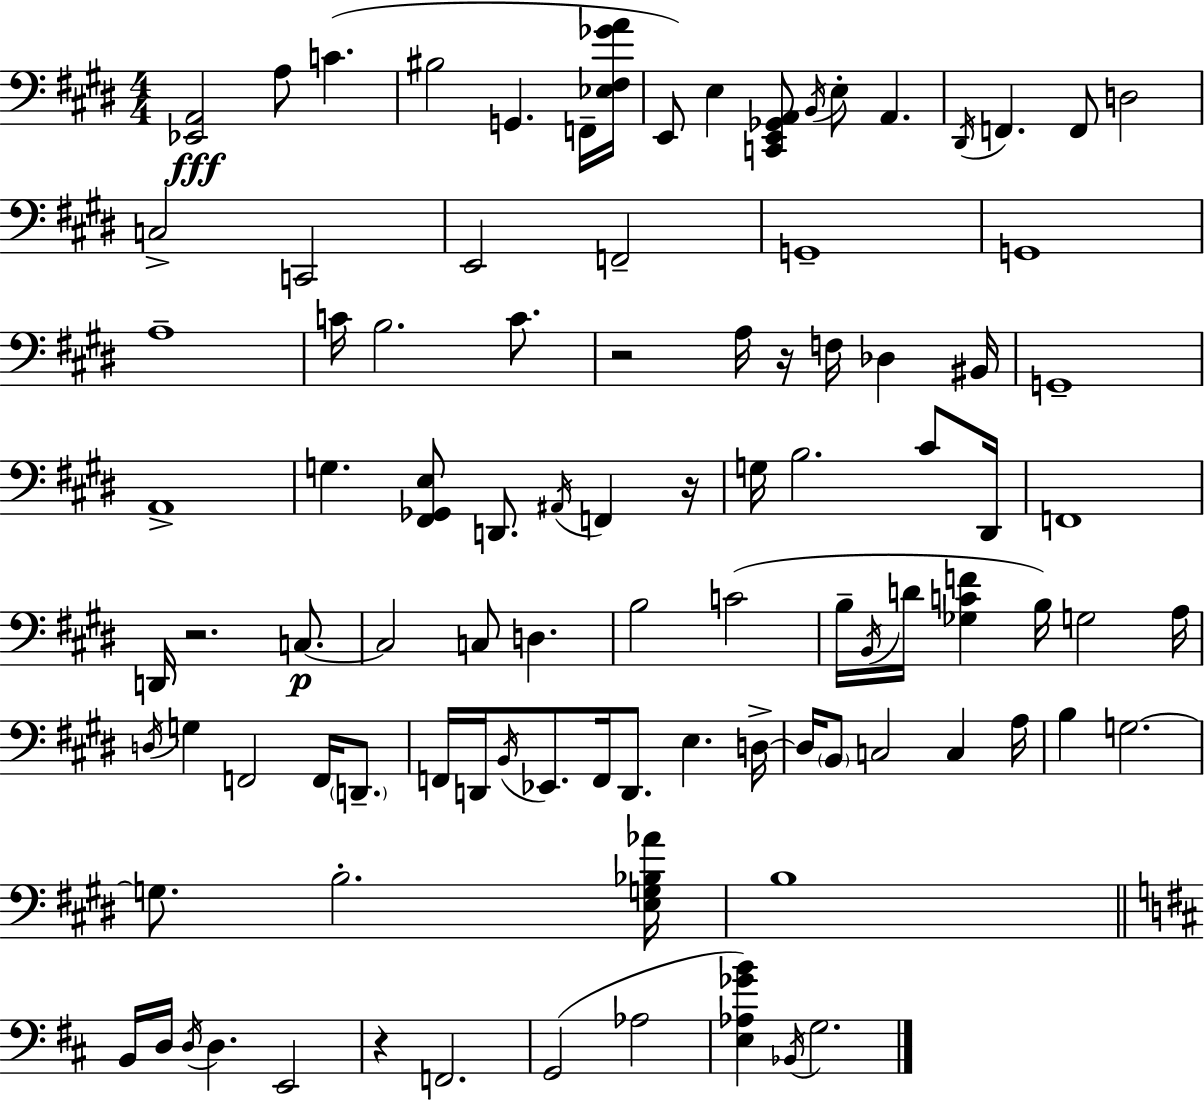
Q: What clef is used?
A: bass